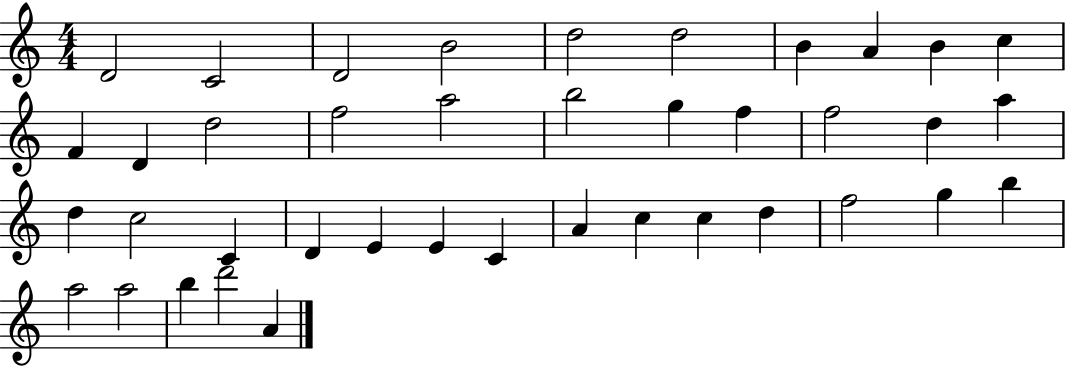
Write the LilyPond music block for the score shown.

{
  \clef treble
  \numericTimeSignature
  \time 4/4
  \key c \major
  d'2 c'2 | d'2 b'2 | d''2 d''2 | b'4 a'4 b'4 c''4 | \break f'4 d'4 d''2 | f''2 a''2 | b''2 g''4 f''4 | f''2 d''4 a''4 | \break d''4 c''2 c'4 | d'4 e'4 e'4 c'4 | a'4 c''4 c''4 d''4 | f''2 g''4 b''4 | \break a''2 a''2 | b''4 d'''2 a'4 | \bar "|."
}